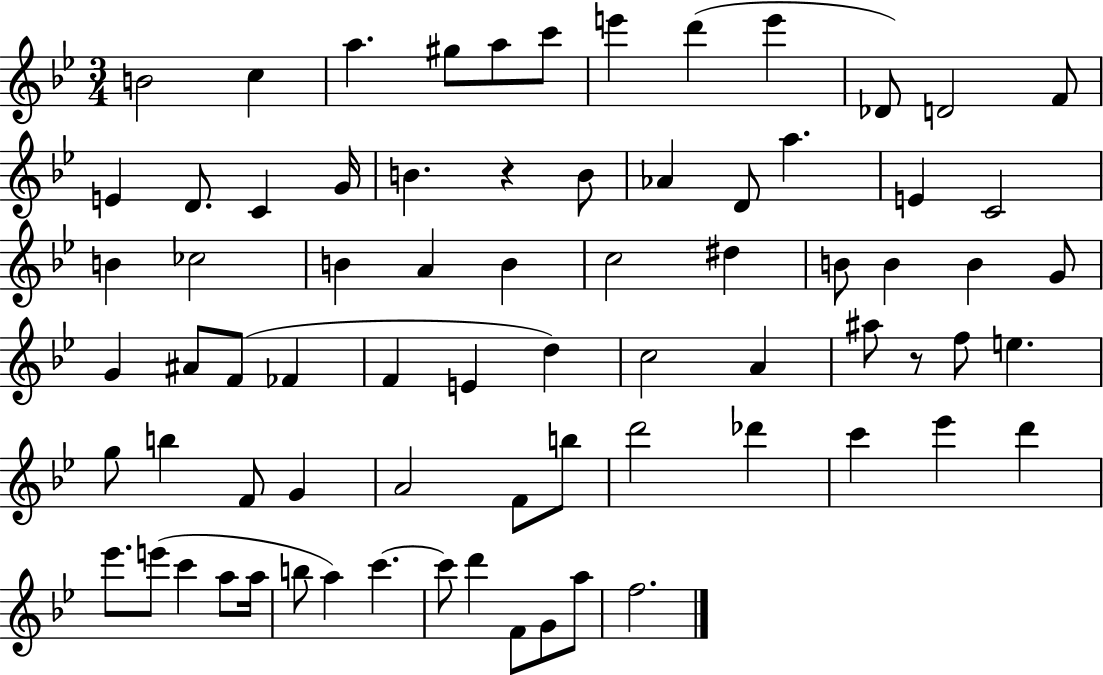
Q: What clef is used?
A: treble